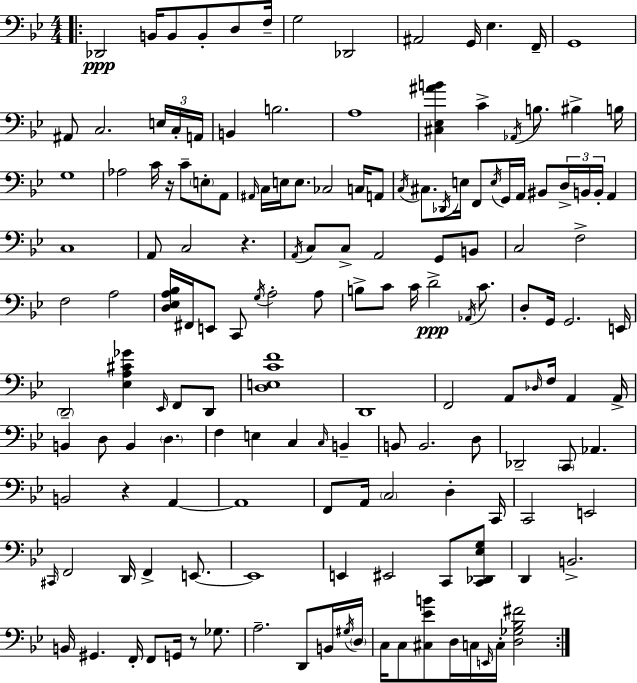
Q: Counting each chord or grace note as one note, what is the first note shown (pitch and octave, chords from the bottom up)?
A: Db2